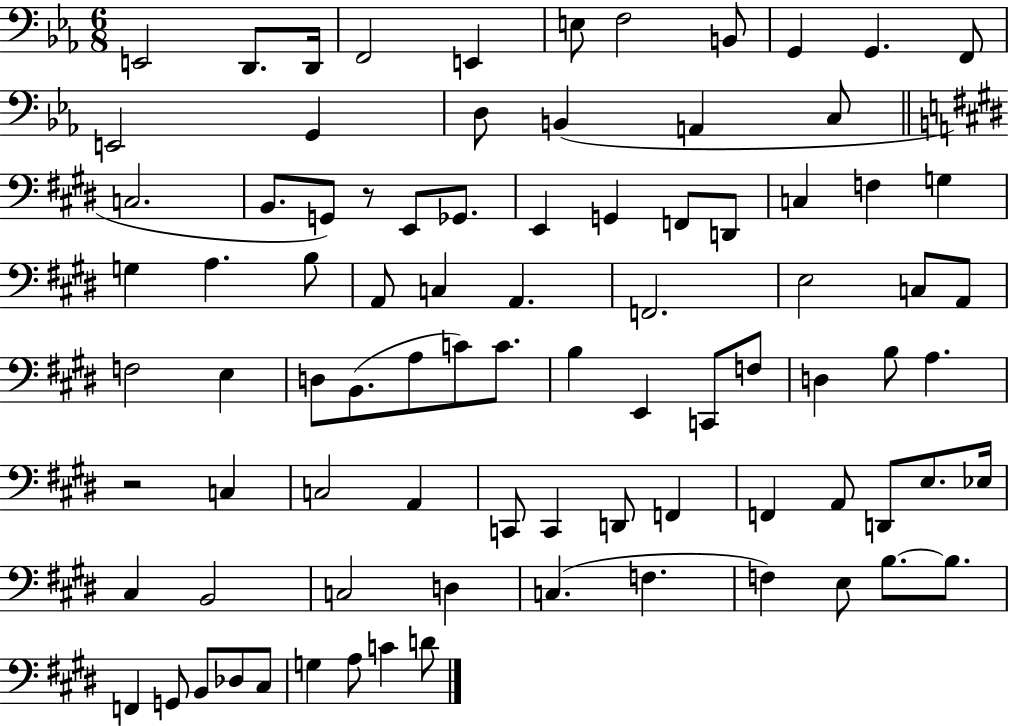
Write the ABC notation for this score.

X:1
T:
M:6/8
L:1/8
K:Eb clef=bass
=E,,4 D,,3/2 D,,/2 | F,,4 =E,,2 | =E, F,4 =B,, | G,,2 G,,3 F,, |
=E,,4 G,,2 | D, (=B,,2 =A,,2 C, ||
K:E clef=bass
=C,6 | B,,3/2 =G,,) z E,, _G,,3/2 | E,,2 =G,,2 =F,, =D,, | =C,2 =F,2 =G,2 |
=G,2 A,3 B, | A,, =C,2 A,,3 | =F,,6 | E,4 =C, A,, |
=F,4 E,2 | =D, (B,,3/2 A, =C) =C3/2 | B,2 E,,2 =C,, =F, | =D,2 B, A,3 |
z4 =C,2 | =C,4 A,,2 | =C,, =C,,2 =D,, =F,,2 | =F,,2 A,, =D,, E,3/2 _E,/2 |
C,2 B,,4 | =C,4 =D,2 | (=C,3 =F,3 | =F,2) E, B,3/2- B,3/2 |
=F,,2 =G,, B,, _D, C, | =G,2 A, =C2 =D |]